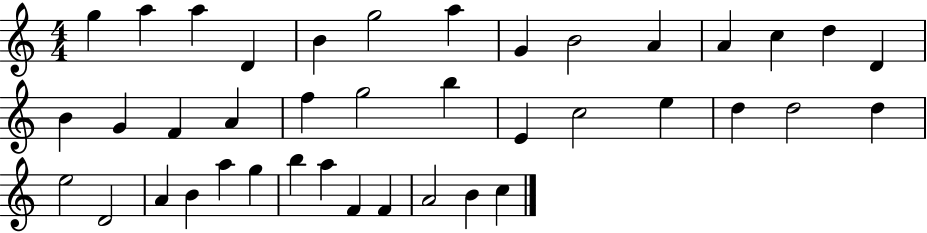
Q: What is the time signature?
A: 4/4